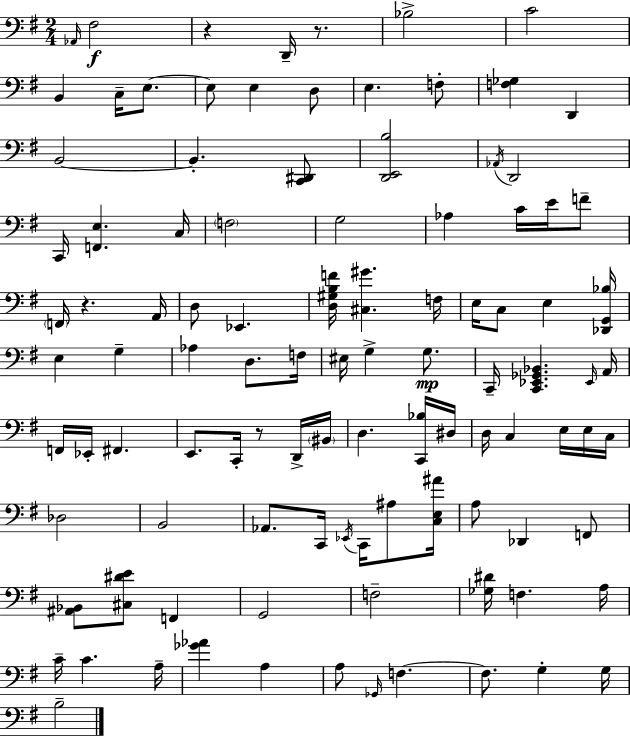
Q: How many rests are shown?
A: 4